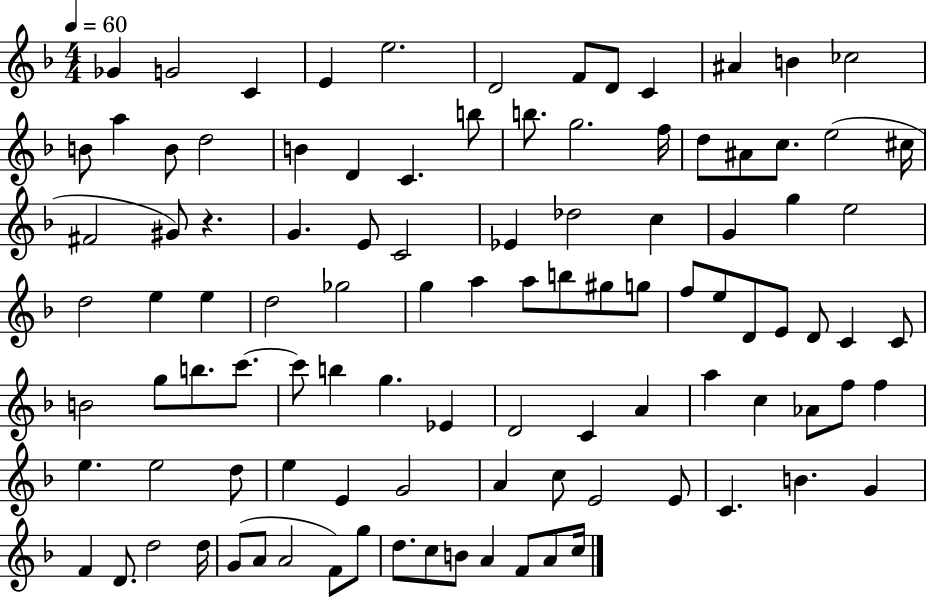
Gb4/q G4/h C4/q E4/q E5/h. D4/h F4/e D4/e C4/q A#4/q B4/q Cb5/h B4/e A5/q B4/e D5/h B4/q D4/q C4/q. B5/e B5/e. G5/h. F5/s D5/e A#4/e C5/e. E5/h C#5/s F#4/h G#4/e R/q. G4/q. E4/e C4/h Eb4/q Db5/h C5/q G4/q G5/q E5/h D5/h E5/q E5/q D5/h Gb5/h G5/q A5/q A5/e B5/e G#5/e G5/e F5/e E5/e D4/e E4/e D4/e C4/q C4/e B4/h G5/e B5/e. C6/e. C6/e B5/q G5/q. Eb4/q D4/h C4/q A4/q A5/q C5/q Ab4/e F5/e F5/q E5/q. E5/h D5/e E5/q E4/q G4/h A4/q C5/e E4/h E4/e C4/q. B4/q. G4/q F4/q D4/e. D5/h D5/s G4/e A4/e A4/h F4/e G5/e D5/e. C5/e B4/e A4/q F4/e A4/e C5/s